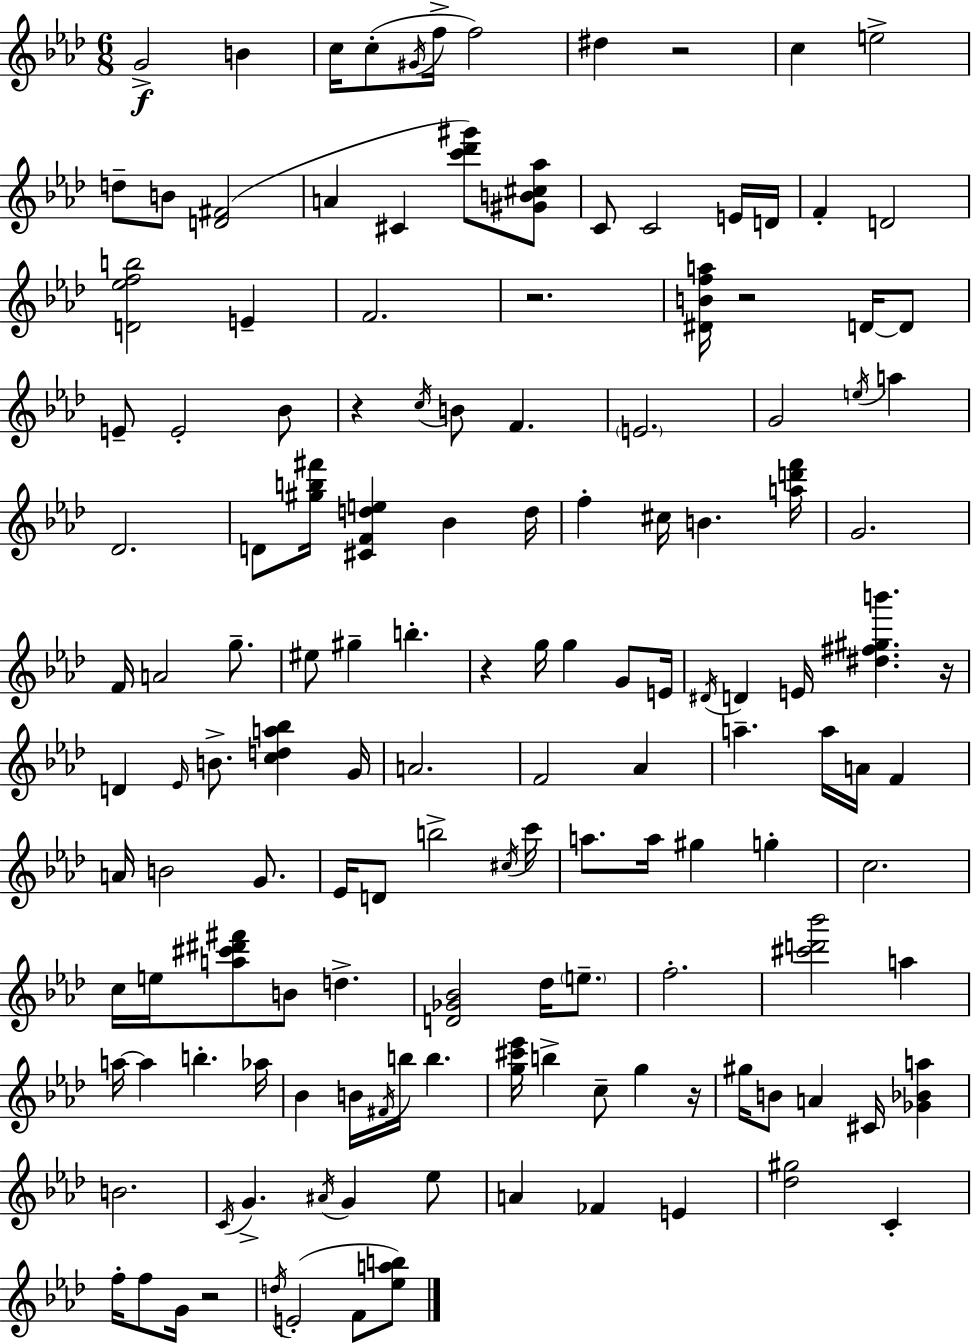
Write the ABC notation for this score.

X:1
T:
M:6/8
L:1/8
K:Ab
!f!!accent!G4 =B2 | c/2 (.c {/^G/2} !accent!f/2 f4) | ^d2 z4 | c2 !accent!=e4 |
!tenuto!=d =B ([=D^F]4 | =A2 ^C2 [=c'd'^g']) [^G=B^c_a] | C C4 =E/2 =D/2 | .F2 =D4 |
[=Def=b]4 !tenuto!=E2 | F6 | z6 | [^D=Bf=a]/2 z4 =D/2- =D |
!tenuto!=E .=E4 B | z2 {/c/2} =B F3 | =E6 | G4 {/=e/2} =a2 |
D6 | =D [^g=b^f']/2 [^C=F=d=e]2 _B2 =d/2 | .f2 ^c/2 =B3 [=a=d'f']/2 | G6 |
F/2 =A4 !tenuto!g3/2 | ^e !tenuto!^g2 .=b3 | z2 g/2 g2 G =E/2 | {/^D/2} =D2 =E/2 [^d^f^g=b']3 z/2 |
=D2 {E/2} !accent!=B3/2 [c=d=a_b]2 G/2 | =A6 | F4 A2 | !tenuto!=a3 =a/2 =A/2 F2 |
=A/2 =B4 G3/2 | E/2 =D !accent!=b4 {/^c/2} =c'/2 | =a3/2 =a/2 ^g2 .=g2 | c6 |
c/2 =e/2 [=a^c'^d'^f'] =B !accent!=d3 | [=D_GB]4 _d/2 !tenuto!=e3/2 | .f6 | [^c'=d'b']4 =a2 |
=a/2- =a2 .=b3 _a/2 | B2 =B/2 {/^F/2} =b/2 =b3 | [g^c'e']/2 !accent!=b2 !tenuto!=c g2 z/2 | ^g/2 =B =A2 ^C/2 [_G_B=a]2 |
=B6 | {/C/2} !accent!G3 {/^A/2} G2 e | =A2 _F2 =E2 | [d^g]4 .C2 |
.f/2 f G/2 z4 | {/=d/2} (.=E4 F [_e=a=b]) |]